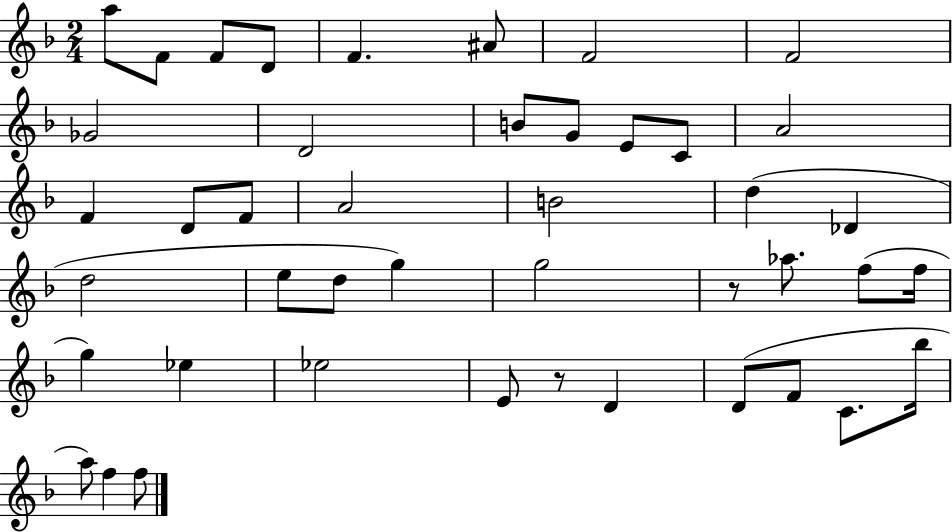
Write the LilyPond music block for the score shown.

{
  \clef treble
  \numericTimeSignature
  \time 2/4
  \key f \major
  a''8 f'8 f'8 d'8 | f'4. ais'8 | f'2 | f'2 | \break ges'2 | d'2 | b'8 g'8 e'8 c'8 | a'2 | \break f'4 d'8 f'8 | a'2 | b'2 | d''4( des'4 | \break d''2 | e''8 d''8 g''4) | g''2 | r8 aes''8. f''8( f''16 | \break g''4) ees''4 | ees''2 | e'8 r8 d'4 | d'8( f'8 c'8. bes''16 | \break a''8) f''4 f''8 | \bar "|."
}